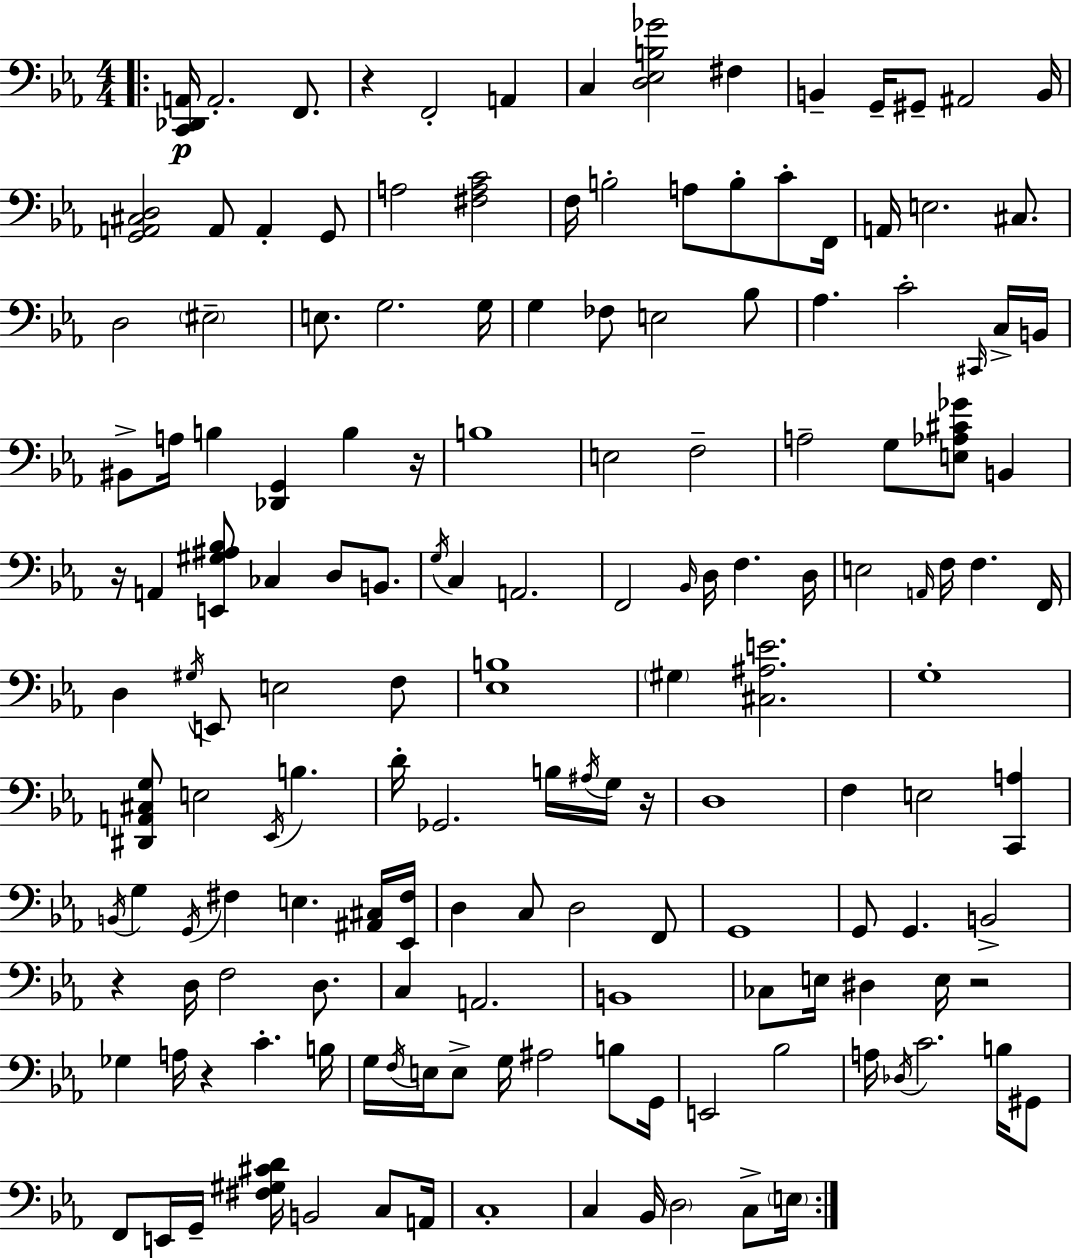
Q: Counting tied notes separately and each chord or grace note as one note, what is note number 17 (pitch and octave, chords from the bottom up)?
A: G2